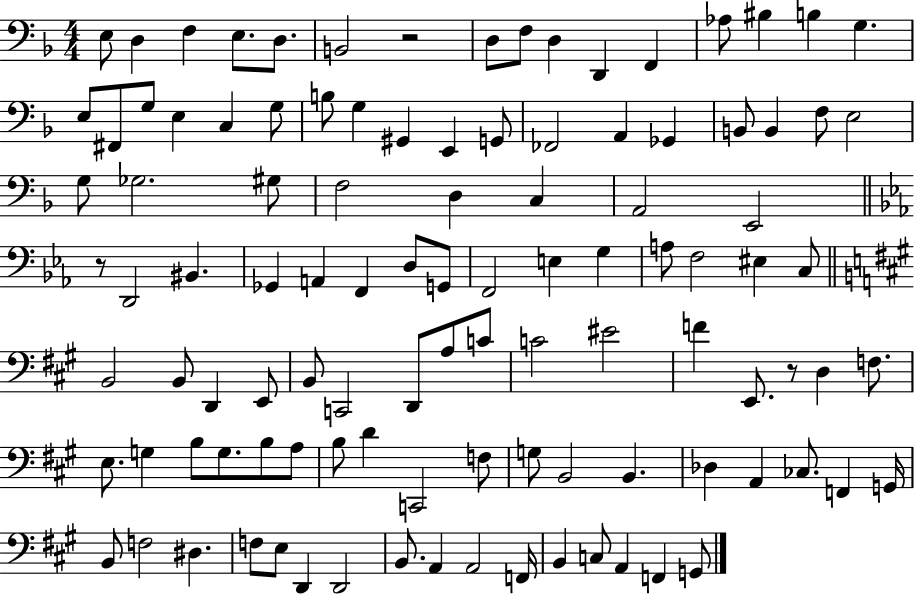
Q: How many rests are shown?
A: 3